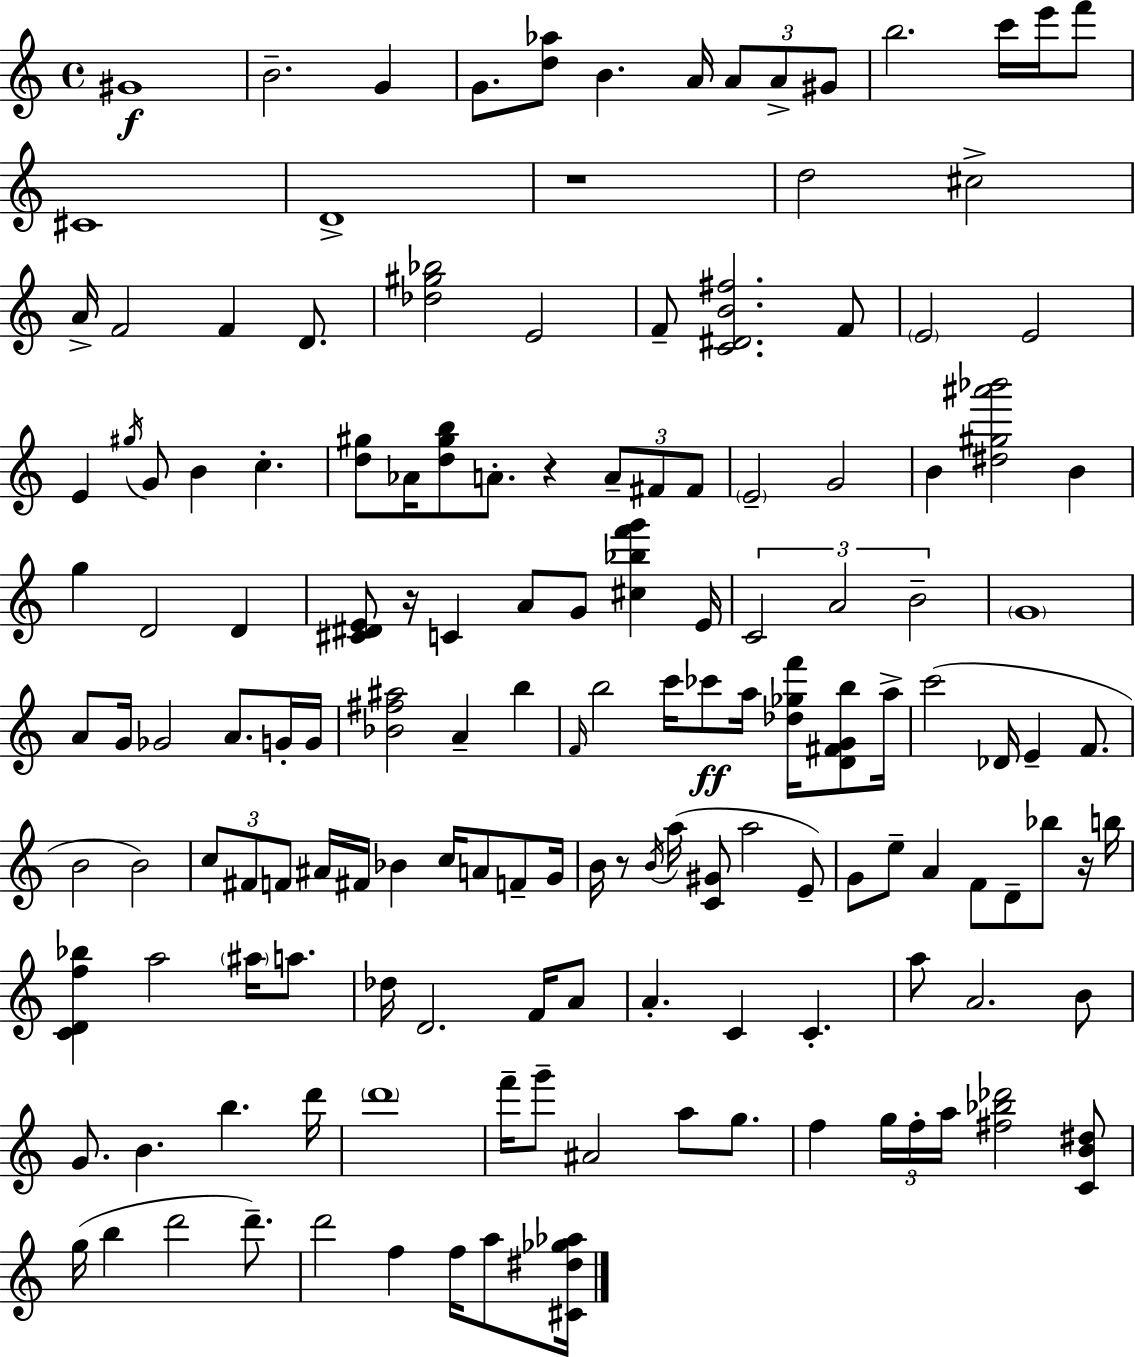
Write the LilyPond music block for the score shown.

{
  \clef treble
  \time 4/4
  \defaultTimeSignature
  \key a \minor
  gis'1\f | b'2.-- g'4 | g'8. <d'' aes''>8 b'4. a'16 \tuplet 3/2 { a'8 a'8-> gis'8 } | b''2. c'''16 e'''16 f'''8 | \break cis'1 | d'1-> | r1 | d''2 cis''2-> | \break a'16-> f'2 f'4 d'8. | <des'' gis'' bes''>2 e'2 | f'8-- <c' dis' b' fis''>2. f'8 | \parenthesize e'2 e'2 | \break e'4 \acciaccatura { gis''16 } g'8 b'4 c''4.-. | <d'' gis''>8 aes'16 <d'' gis'' b''>8 a'8.-. r4 \tuplet 3/2 { a'8-- fis'8 fis'8 } | \parenthesize e'2-- g'2 | b'4 <dis'' gis'' ais''' bes'''>2 b'4 | \break g''4 d'2 d'4 | <cis' dis' e'>8 r16 c'4 a'8 g'8 <cis'' bes'' f''' g'''>4 e'16 | \tuplet 3/2 { c'2 a'2 b'2-- } | \parenthesize g'1 | \break a'8 g'16 ges'2 a'8. g'16-. g'16 | <bes' fis'' ais''>2 a'4-- b''4 | \grace { f'16 } b''2 c'''16 ces'''8\ff a''16 <des'' ges'' f'''>16 <d' fis' g' b''>8 a''16-> | c'''2( des'16 e'4-- f'8. | \break b'2 b'2) | \tuplet 3/2 { c''8 fis'8 f'8 } ais'16 fis'16 bes'4 c''16 a'8 f'8-- g'16 | b'16 r8 \acciaccatura { b'16 }( a''16 <c' gis'>8 a''2 e'8--) | g'8 e''8-- a'4 f'8 d'8-- bes''8 r16 b''16 | \break <c' d' f'' bes''>4 a''2 \parenthesize ais''16 a''8. | des''16 d'2. f'16 a'8 | a'4.-. c'4 c'4.-. | a''8 a'2. b'8 | \break g'8. b'4. b''4. d'''16 | \parenthesize d'''1 | f'''16-- g'''8-- ais'2 a''8 g''8. | f''4 \tuplet 3/2 { g''16 f''16-. a''16 } <fis'' bes'' des'''>2 <c' b' dis''>8 | \break g''16( b''4 d'''2 d'''8.--) | d'''2 f''4 f''16 a''8 <cis' dis'' ges'' aes''>16 | \bar "|."
}